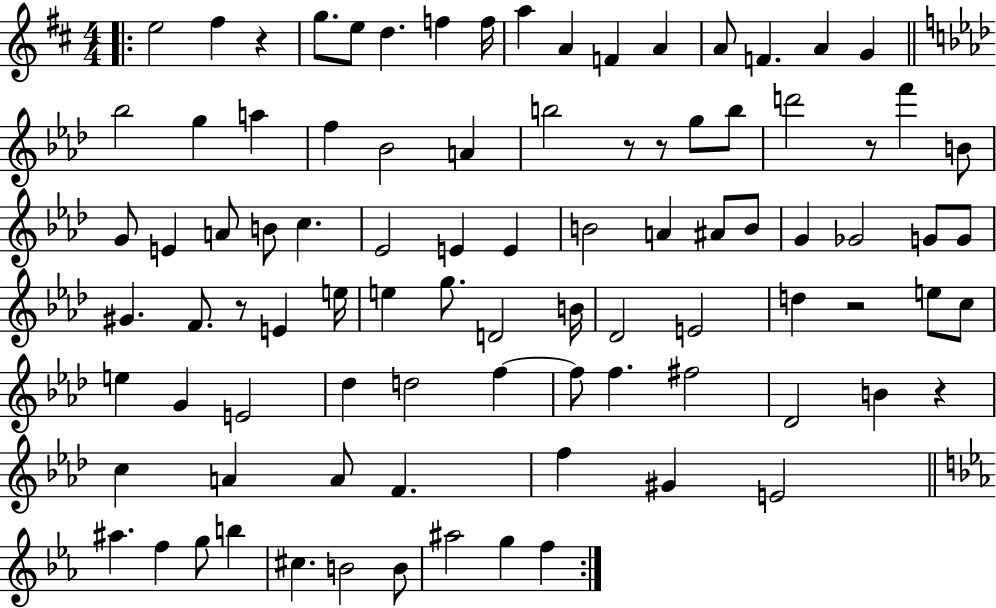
E5/h F#5/q R/q G5/e. E5/e D5/q. F5/q F5/s A5/q A4/q F4/q A4/q A4/e F4/q. A4/q G4/q Bb5/h G5/q A5/q F5/q Bb4/h A4/q B5/h R/e R/e G5/e B5/e D6/h R/e F6/q B4/e G4/e E4/q A4/e B4/e C5/q. Eb4/h E4/q E4/q B4/h A4/q A#4/e B4/e G4/q Gb4/h G4/e G4/e G#4/q. F4/e. R/e E4/q E5/s E5/q G5/e. D4/h B4/s Db4/h E4/h D5/q R/h E5/e C5/e E5/q G4/q E4/h Db5/q D5/h F5/q F5/e F5/q. F#5/h Db4/h B4/q R/q C5/q A4/q A4/e F4/q. F5/q G#4/q E4/h A#5/q. F5/q G5/e B5/q C#5/q. B4/h B4/e A#5/h G5/q F5/q